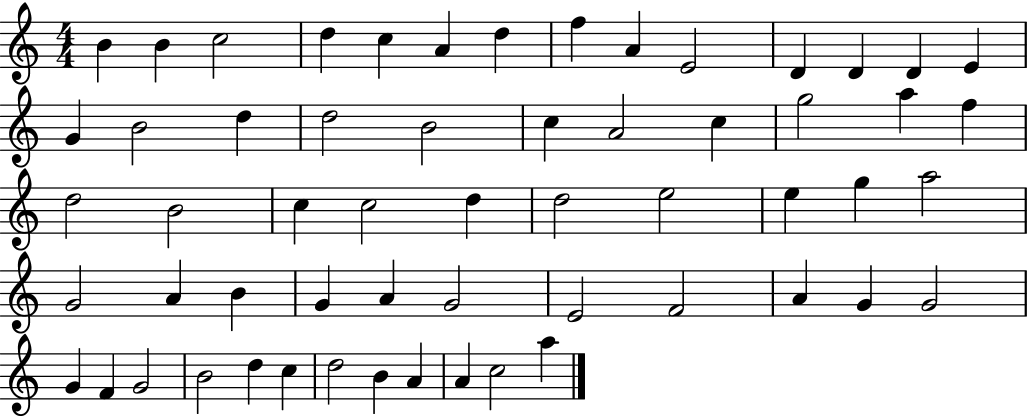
X:1
T:
M:4/4
L:1/8
K:C
B2 B2 c4 | d2 c2 A2 d2 | f2 A2 E4 | D2 D2 D2 E2 |
G2 B4 d2 | d4 B4 | c2 A4 c2 | g4 a2 f2 |
d4 B4 | c2 c4 d2 | d4 e4 | e2 g2 a4 |
G4 A2 B2 | G2 A2 G4 | E4 F4 | A2 G2 G4 |
G2 F2 G4 | B4 d2 c2 | d4 B2 A2 | A2 c4 a2 |]